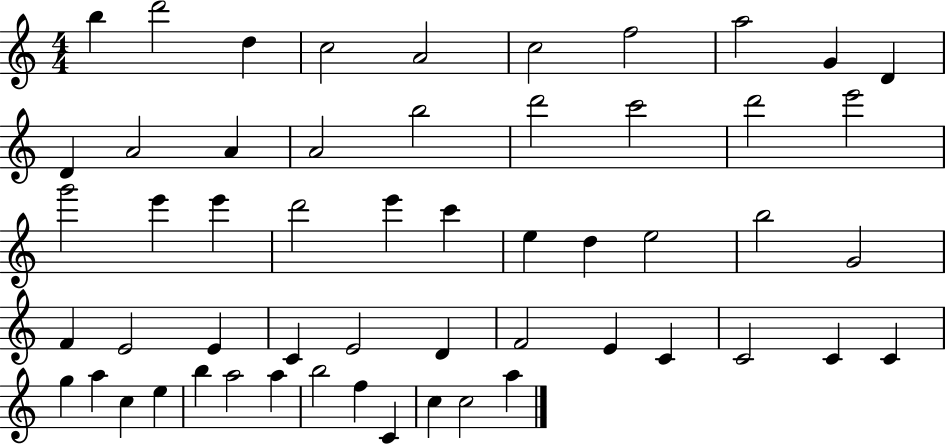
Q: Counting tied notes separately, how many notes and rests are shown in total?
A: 55